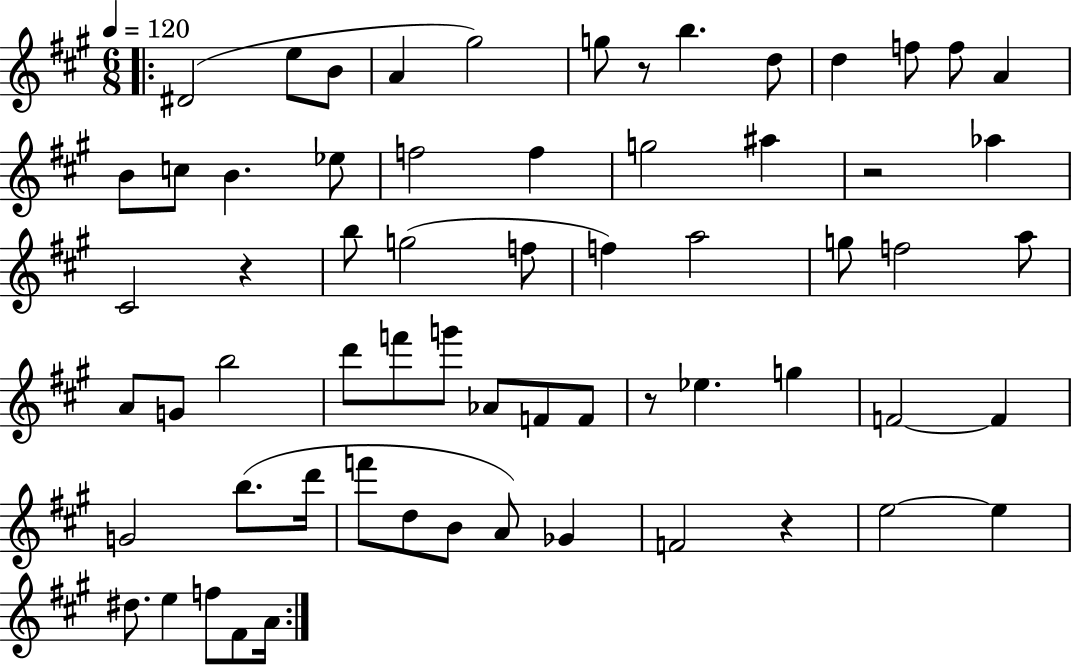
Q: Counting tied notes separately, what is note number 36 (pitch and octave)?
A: G6